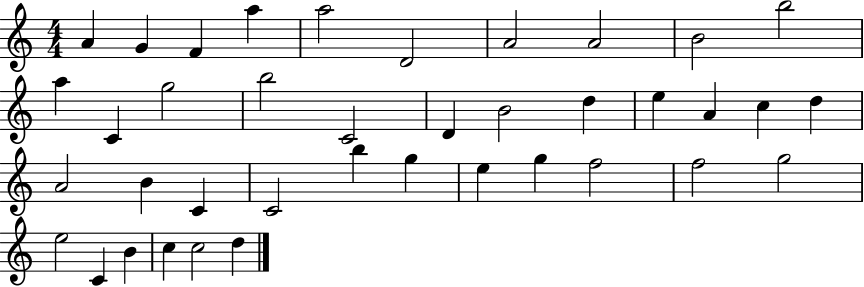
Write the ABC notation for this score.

X:1
T:
M:4/4
L:1/8
K:C
A2 G2 F2 a2 | a4 D4 | A4 A4 | B4 b4 |
a2 C2 g4 | b4 C4 | D2 B4 d2 | e2 A2 c2 d2 |
A4 B2 C2 | C4 b2 g2 | e2 g2 f4 | f4 g4 |
e4 C2 B2 | c2 c4 d2 |]